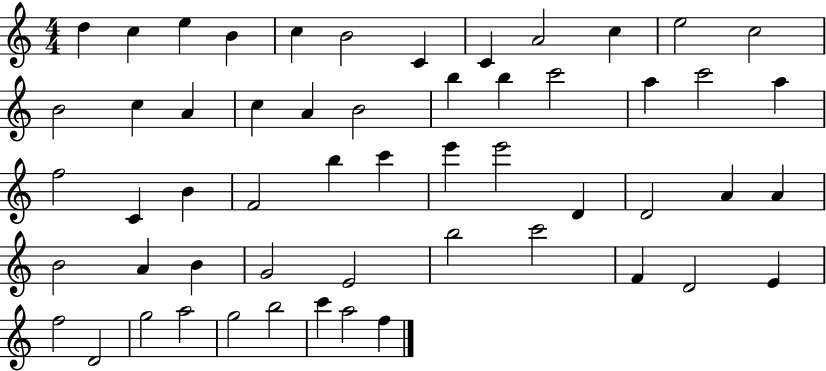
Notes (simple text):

D5/q C5/q E5/q B4/q C5/q B4/h C4/q C4/q A4/h C5/q E5/h C5/h B4/h C5/q A4/q C5/q A4/q B4/h B5/q B5/q C6/h A5/q C6/h A5/q F5/h C4/q B4/q F4/h B5/q C6/q E6/q E6/h D4/q D4/h A4/q A4/q B4/h A4/q B4/q G4/h E4/h B5/h C6/h F4/q D4/h E4/q F5/h D4/h G5/h A5/h G5/h B5/h C6/q A5/h F5/q